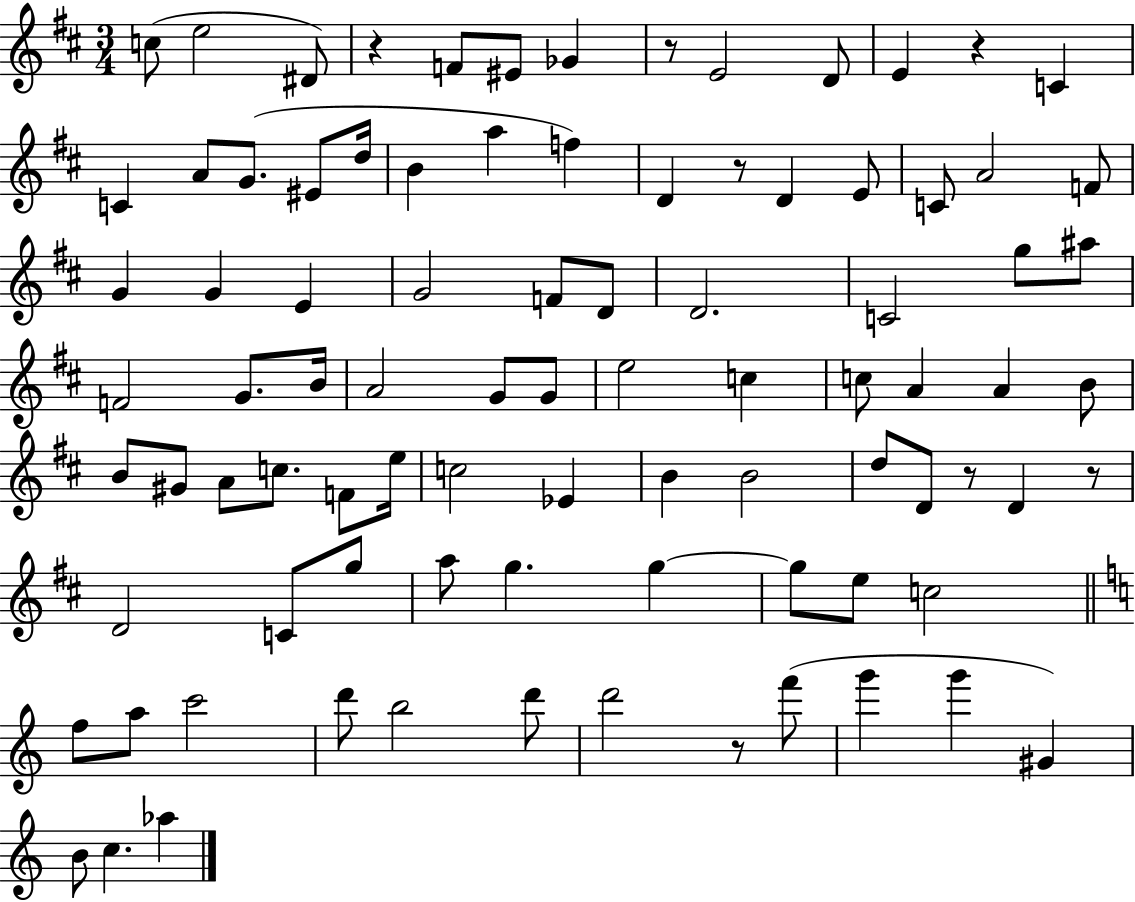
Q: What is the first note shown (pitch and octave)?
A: C5